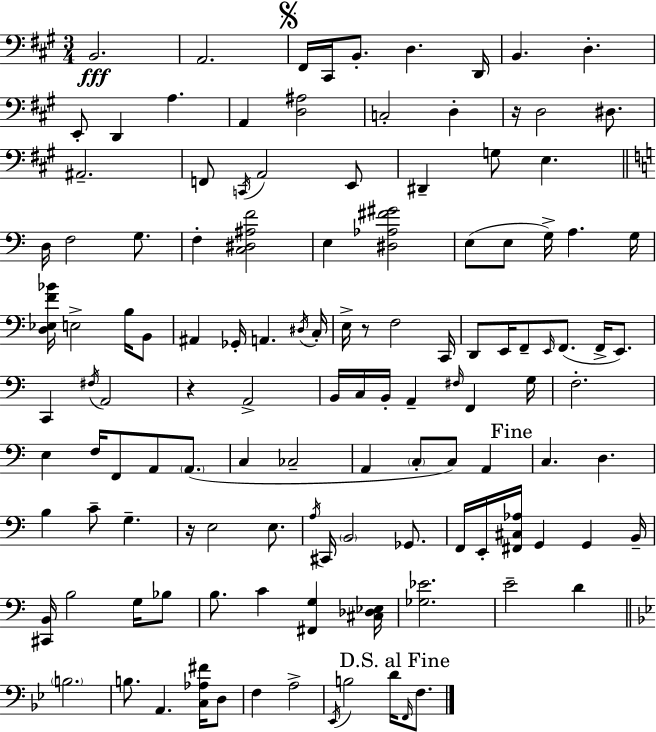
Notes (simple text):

B2/h. A2/h. F#2/s C#2/s B2/e. D3/q. D2/s B2/q. D3/q. E2/e D2/q A3/q. A2/q [D3,A#3]/h C3/h D3/q R/s D3/h D#3/e. A#2/h. F2/e {C2/s} A2/h E2/e D#2/q G3/e E3/q. D3/s F3/h G3/e. F3/q [C3,D#3,A#3,F4]/h E3/q [D#3,Ab3,F#4,G#4]/h E3/e E3/e G3/s A3/q. G3/s [D3,Eb3,F4,Bb4]/s E3/h B3/s B2/e A#2/q Gb2/s A2/q. {D#3/s} C3/s E3/s R/e F3/h C2/s D2/e E2/s F2/e {E2/s} F2/e. F2/s E2/e. C2/q {F#3/s} A2/h R/q A2/h B2/s C3/s B2/s A2/q {F#3/s} F2/q G3/s F3/h. E3/q F3/s F2/e A2/e A2/e. C3/q Cb3/h A2/q C3/e C3/e A2/q C3/q. D3/q. B3/q C4/e G3/q. R/s E3/h E3/e. {A3/s} C#2/s B2/h Gb2/e. F2/s E2/s [F#2,C#3,Ab3]/s G2/q G2/q B2/s [C#2,B2]/s B3/h G3/s Bb3/e B3/e. C4/q [F#2,G3]/q [C#3,Db3,Eb3]/s [Gb3,Eb4]/h. E4/h D4/q B3/h. B3/e. A2/q. [C3,Ab3,F#4]/s D3/e F3/q A3/h {Eb2/s} B3/h D4/s {F2/s} F3/e.